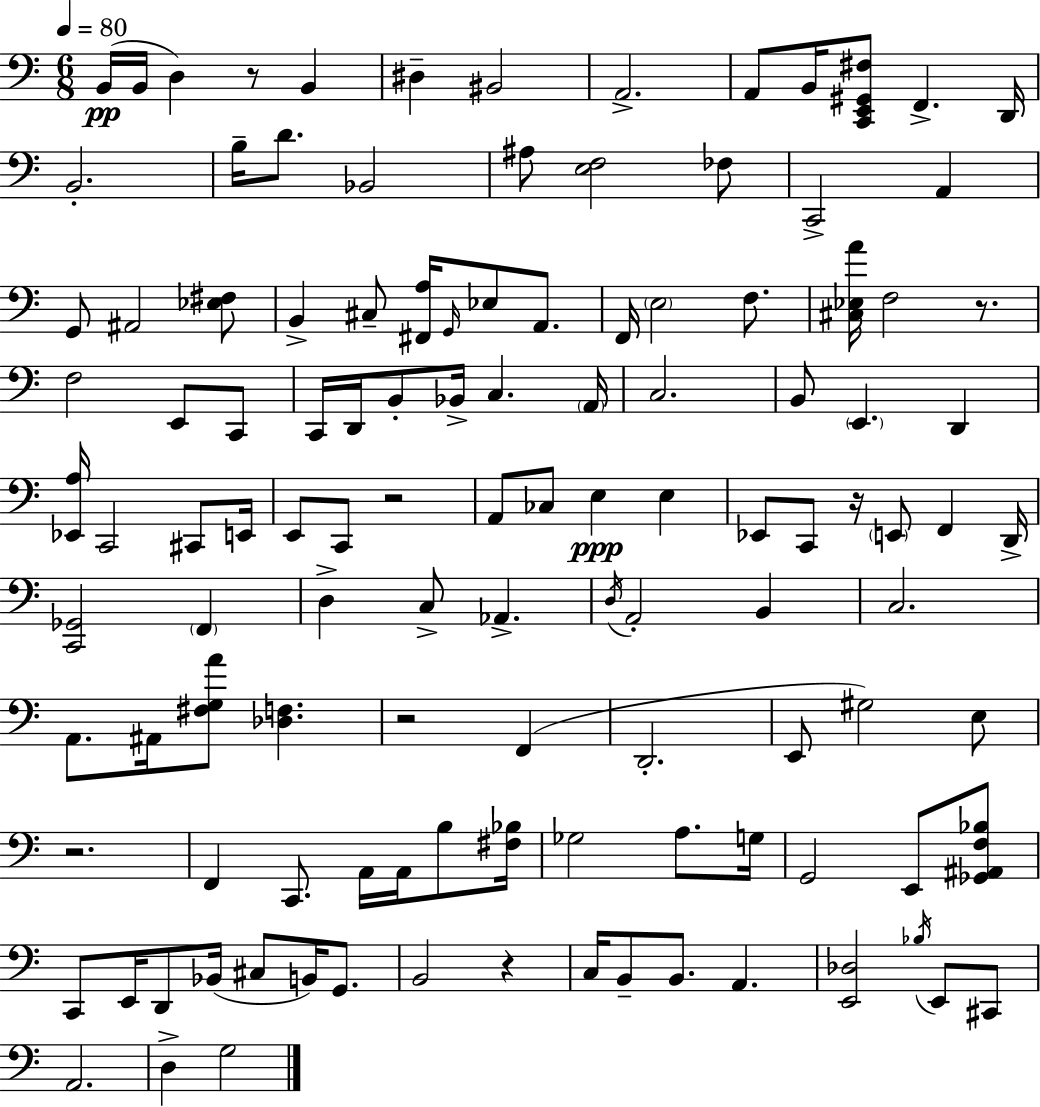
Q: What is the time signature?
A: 6/8